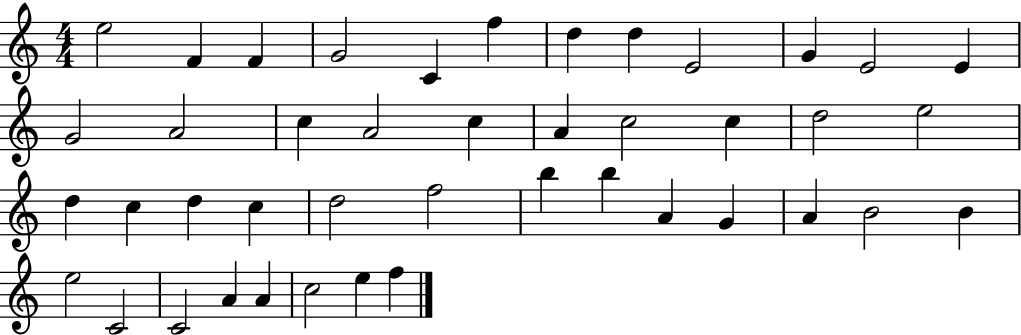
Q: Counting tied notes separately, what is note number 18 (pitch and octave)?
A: A4